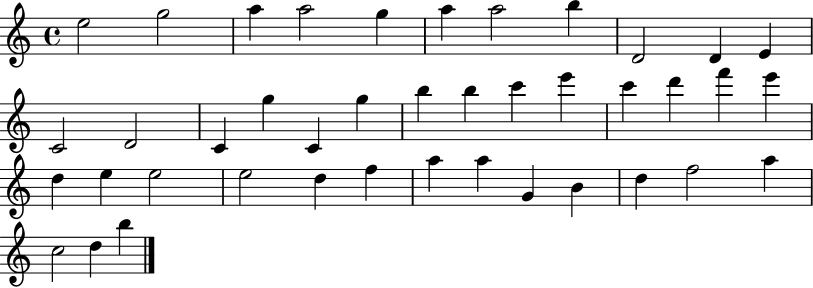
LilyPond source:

{
  \clef treble
  \time 4/4
  \defaultTimeSignature
  \key c \major
  e''2 g''2 | a''4 a''2 g''4 | a''4 a''2 b''4 | d'2 d'4 e'4 | \break c'2 d'2 | c'4 g''4 c'4 g''4 | b''4 b''4 c'''4 e'''4 | c'''4 d'''4 f'''4 e'''4 | \break d''4 e''4 e''2 | e''2 d''4 f''4 | a''4 a''4 g'4 b'4 | d''4 f''2 a''4 | \break c''2 d''4 b''4 | \bar "|."
}